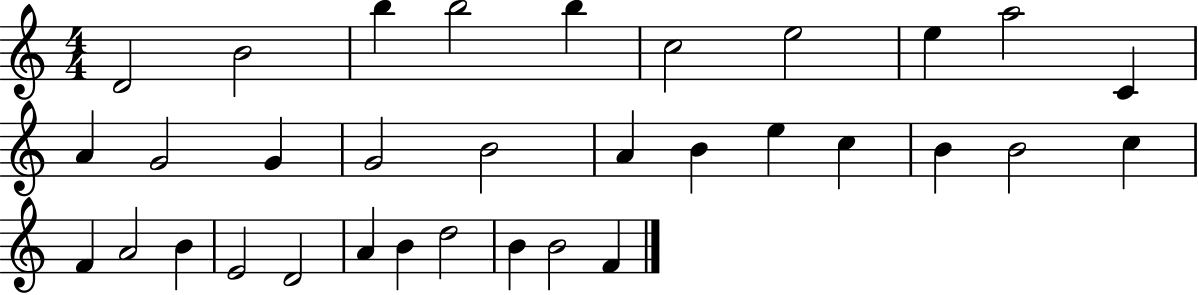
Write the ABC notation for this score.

X:1
T:
M:4/4
L:1/8
K:C
D4 B4 | b2 b4 b2 | c4 e4 | e2 a4 C2 |
A2 G4 G2 | G4 B4 | A2 B2 e2 c2 | B2 B4 c2 |
F2 A4 B2 | E4 D4 | A2 B2 d4 | B2 B4 F2 |]